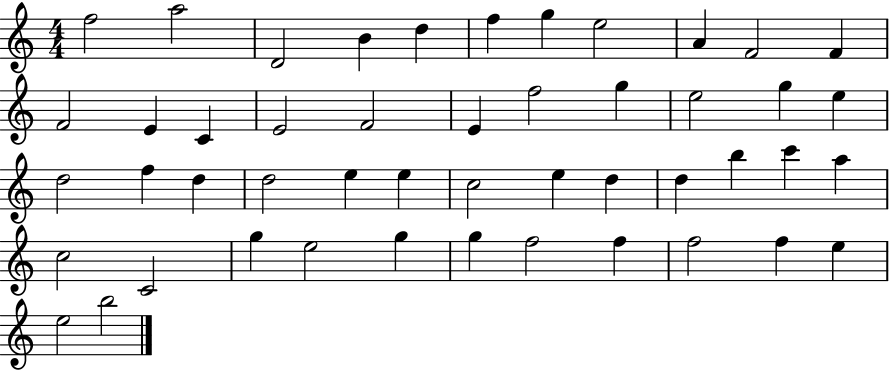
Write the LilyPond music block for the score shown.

{
  \clef treble
  \numericTimeSignature
  \time 4/4
  \key c \major
  f''2 a''2 | d'2 b'4 d''4 | f''4 g''4 e''2 | a'4 f'2 f'4 | \break f'2 e'4 c'4 | e'2 f'2 | e'4 f''2 g''4 | e''2 g''4 e''4 | \break d''2 f''4 d''4 | d''2 e''4 e''4 | c''2 e''4 d''4 | d''4 b''4 c'''4 a''4 | \break c''2 c'2 | g''4 e''2 g''4 | g''4 f''2 f''4 | f''2 f''4 e''4 | \break e''2 b''2 | \bar "|."
}